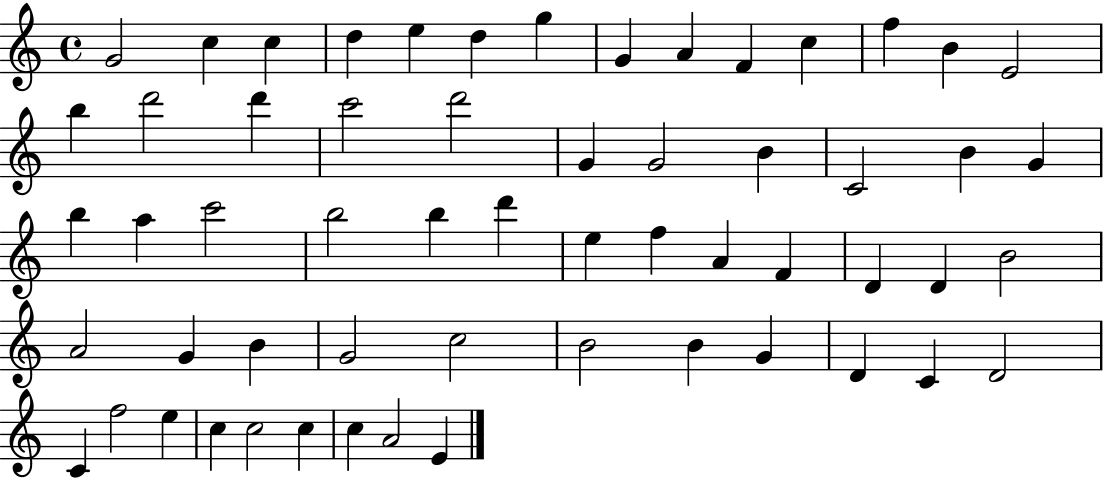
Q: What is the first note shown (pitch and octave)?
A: G4